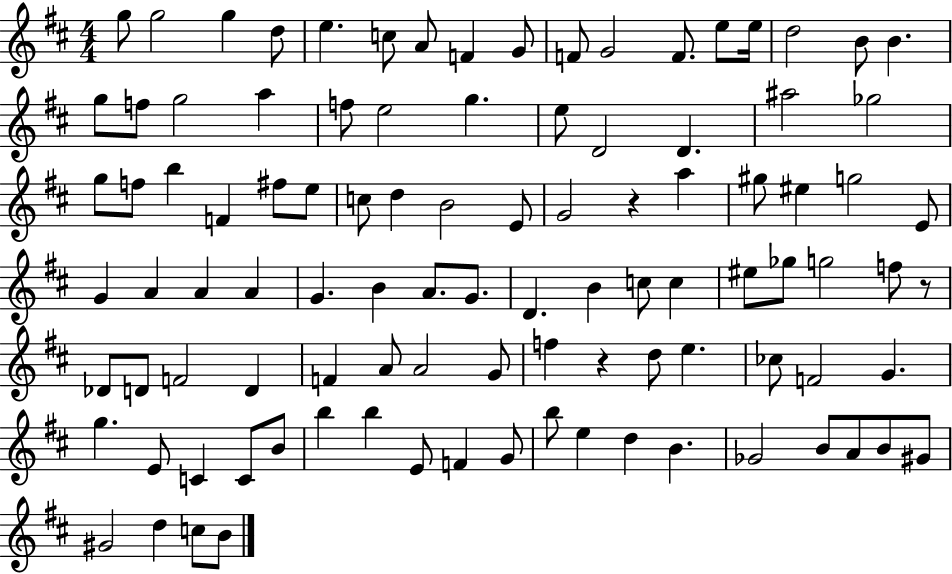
G5/e G5/h G5/q D5/e E5/q. C5/e A4/e F4/q G4/e F4/e G4/h F4/e. E5/e E5/s D5/h B4/e B4/q. G5/e F5/e G5/h A5/q F5/e E5/h G5/q. E5/e D4/h D4/q. A#5/h Gb5/h G5/e F5/e B5/q F4/q F#5/e E5/e C5/e D5/q B4/h E4/e G4/h R/q A5/q G#5/e E#5/q G5/h E4/e G4/q A4/q A4/q A4/q G4/q. B4/q A4/e. G4/e. D4/q. B4/q C5/e C5/q E#5/e Gb5/e G5/h F5/e R/e Db4/e D4/e F4/h D4/q F4/q A4/e A4/h G4/e F5/q R/q D5/e E5/q. Cb5/e F4/h G4/q. G5/q. E4/e C4/q C4/e B4/e B5/q B5/q E4/e F4/q G4/e B5/e E5/q D5/q B4/q. Gb4/h B4/e A4/e B4/e G#4/e G#4/h D5/q C5/e B4/e